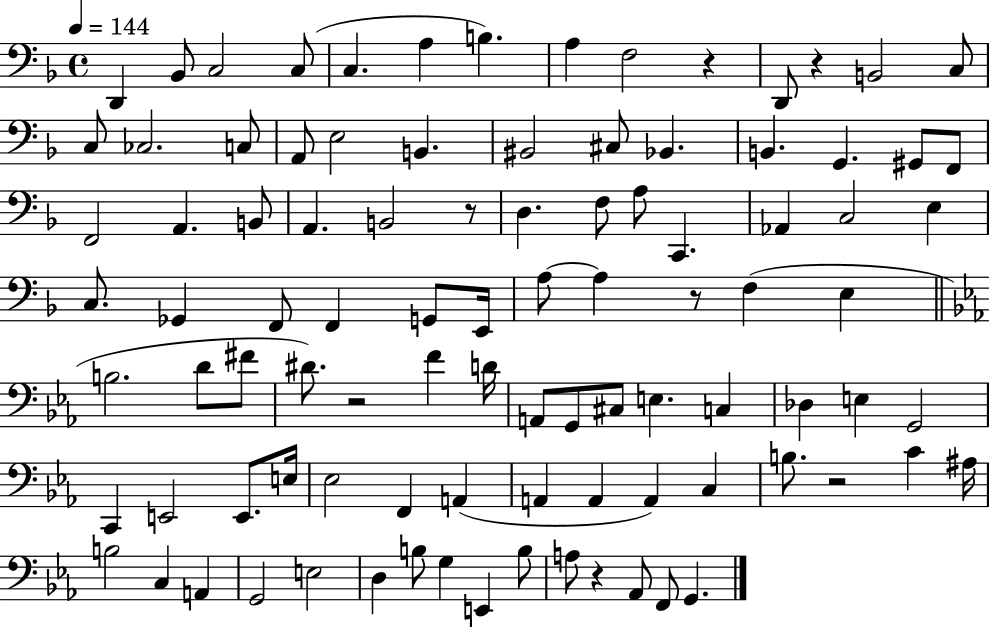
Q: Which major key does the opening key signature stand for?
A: F major